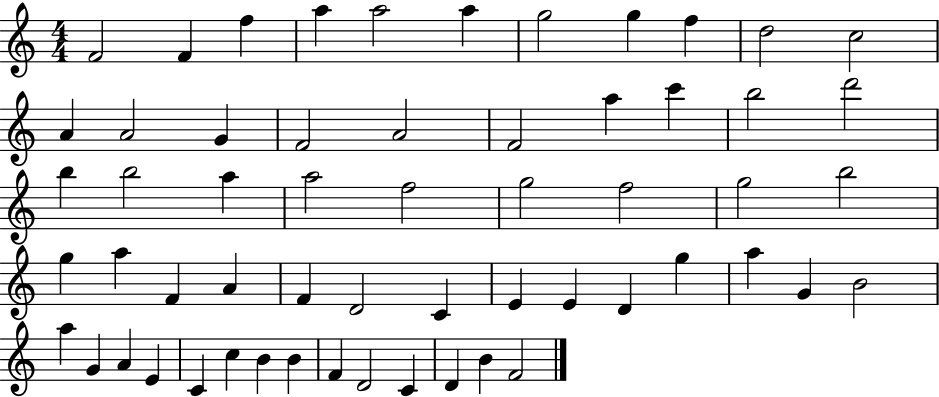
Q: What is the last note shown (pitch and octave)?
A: F4